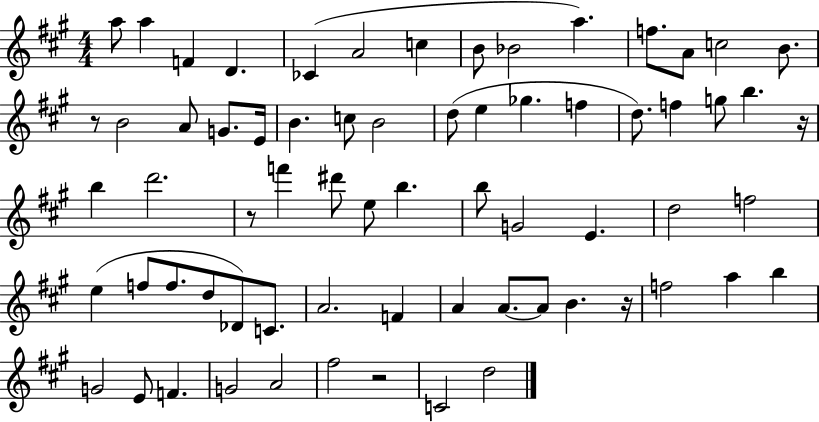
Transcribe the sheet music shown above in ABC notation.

X:1
T:
M:4/4
L:1/8
K:A
a a2 =F2 D3 | (_C2 A4 =c2 | B _B4 a3) | =f3/2 A =c4 B3/2 |
z B4 A =G3/2 E/2 | B3 =c B4 | (d e2 _g3 =f2 | d3/2) =f2 =g b3 z/2 |
b2 d'6 | z =f'2 ^d' e b3 | b =G4 E3 | d4 =f4 |
(e2 =f =f3/2 d _D) =C3/2 | A6 =F2 | A2 A3/2- A B3 z/2 | =f4 a2 b2 |
=G4 E =F3 | =G4 A4 | f4 z4 | =C4 d4 |]